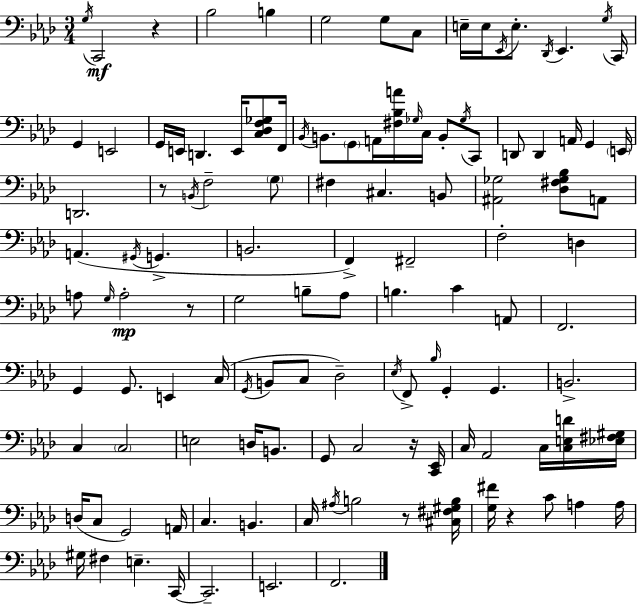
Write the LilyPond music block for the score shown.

{
  \clef bass
  \numericTimeSignature
  \time 3/4
  \key aes \major
  \acciaccatura { g16 }\mf c,2 r4 | bes2 b4 | g2 g8 c8 | e16-- e16 \acciaccatura { ees,16 } e8.-. \acciaccatura { des,16 } ees,4. \acciaccatura { g16 } c,16 | \break g,4 e,2 | g,16 e,16 d,4. e,16 <c des f ges>8 f,16 | \acciaccatura { bes,16 } b,8. \parenthesize g,8 a,16 <fis bes a'>16 \grace { ges16 } c16 b,8-. \acciaccatura { ges16 } c,8 | d,8 d,4 a,16 g,4 \parenthesize e,16 | \break d,2. | r8 \acciaccatura { b,16 } f2-- \parenthesize g8 | fis4 cis4. b,8 | <ais, ges>2 <des fis ges bes>8 a,8 | \break a,4.( \acciaccatura { gis,16 } g,4.-> | b,2. | f,4->) fis,2-- | f2-. d4 | \break a8 \grace { g16 } a2-.\mp r8 | g2 b8-- aes8 | b4. c'4 a,8 | f,2. | \break g,4 g,8. e,4 c16( | \acciaccatura { g,16 } b,8 c8 des2--) | \acciaccatura { ees16 } f,8-> \grace { bes16 } g,4-. g,4. | b,2.-> | \break c4 \parenthesize c2 | e2 d16 b,8. | g,8 c2 r16 <c, ees,>16 | c16 aes,2 c16 <c e d'>16 <ees fis gis>16 | \break d16( c8 g,2) a,16 | c4. b,4. | c16 \acciaccatura { ais16 } b2 r8 <cis fis gis b>16 | <g fis'>16 r4 c'8 a4 a16 | \break gis16 fis4 e4.-- c,16~ | c,2.-- | e,2. | f,2. | \break \bar "|."
}